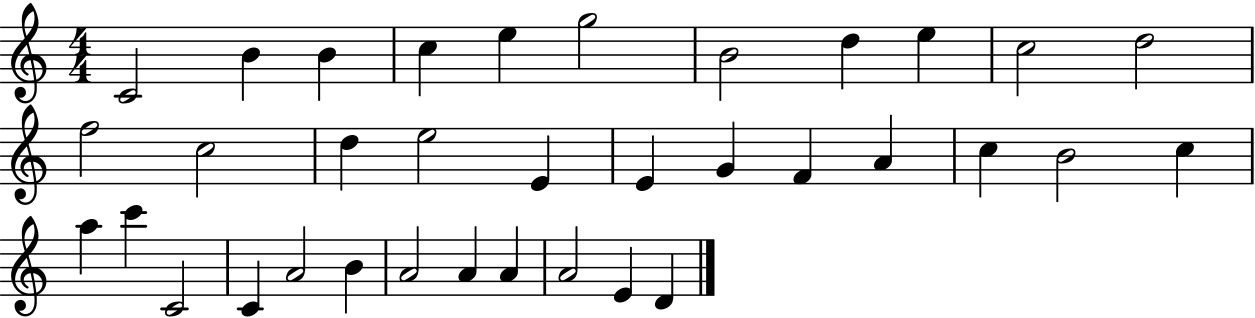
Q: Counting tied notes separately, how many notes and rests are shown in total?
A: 35